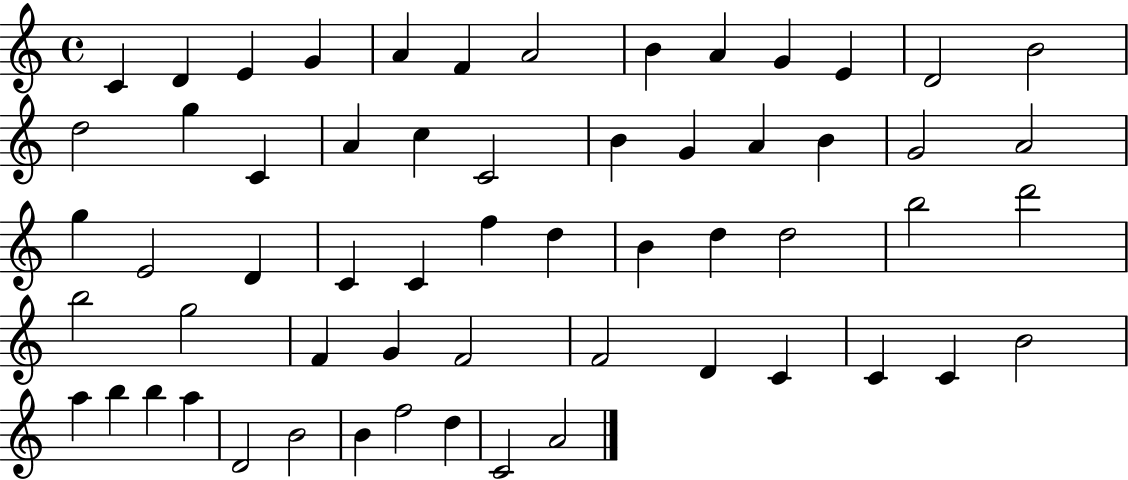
C4/q D4/q E4/q G4/q A4/q F4/q A4/h B4/q A4/q G4/q E4/q D4/h B4/h D5/h G5/q C4/q A4/q C5/q C4/h B4/q G4/q A4/q B4/q G4/h A4/h G5/q E4/h D4/q C4/q C4/q F5/q D5/q B4/q D5/q D5/h B5/h D6/h B5/h G5/h F4/q G4/q F4/h F4/h D4/q C4/q C4/q C4/q B4/h A5/q B5/q B5/q A5/q D4/h B4/h B4/q F5/h D5/q C4/h A4/h